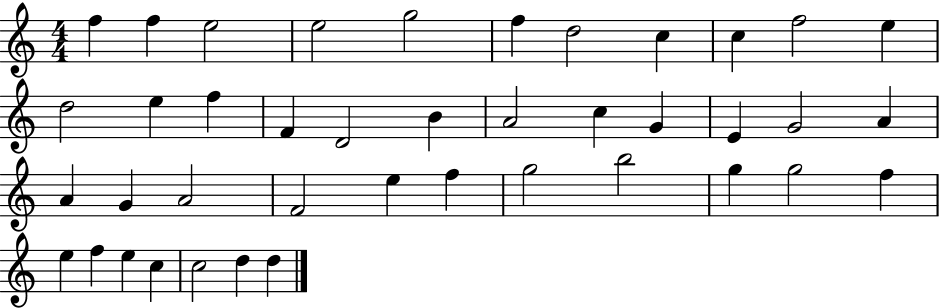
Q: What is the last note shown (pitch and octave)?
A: D5